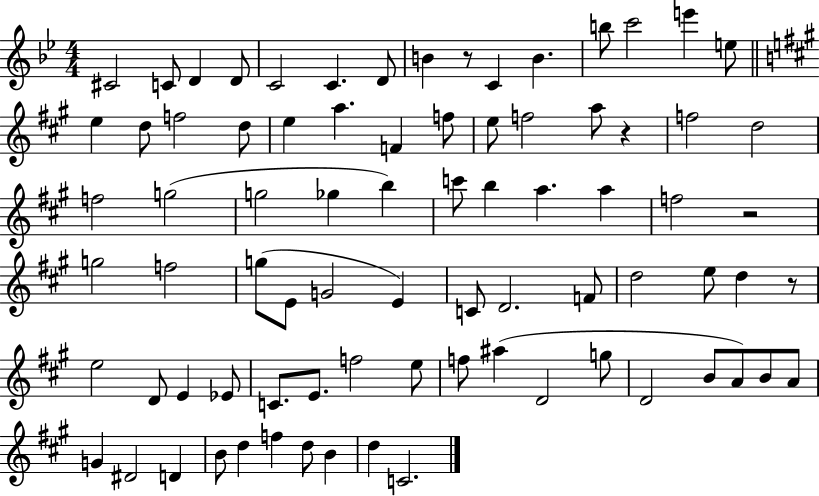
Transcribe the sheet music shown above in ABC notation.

X:1
T:
M:4/4
L:1/8
K:Bb
^C4 =C D2 D | C4 C3 D | =B2 z C2 =B3 | =b c'4 =e'2 =e ||
K:A
e2 d =f4 d | e2 a3 =F2 =f | e =f4 a z2 | =f4 d4 |
=f4 (=g4 | =g4 _g2 b2) | =c' b2 a3 a2 | =f4 z4 |
=g4 =f4 | (=g E =G4 E2) | =C D6 =F | d4 e d2 z |
e4 D E2 _E | =C3/2 E3/2 =f4 e | =f (^a2 D4 =g | D4 B A) B A |
=G2 ^D4 =D2 | B d2 =f2 d B2 | d2 =C6 |]